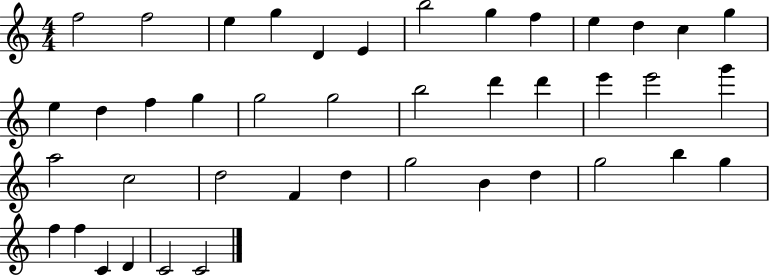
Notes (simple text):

F5/h F5/h E5/q G5/q D4/q E4/q B5/h G5/q F5/q E5/q D5/q C5/q G5/q E5/q D5/q F5/q G5/q G5/h G5/h B5/h D6/q D6/q E6/q E6/h G6/q A5/h C5/h D5/h F4/q D5/q G5/h B4/q D5/q G5/h B5/q G5/q F5/q F5/q C4/q D4/q C4/h C4/h